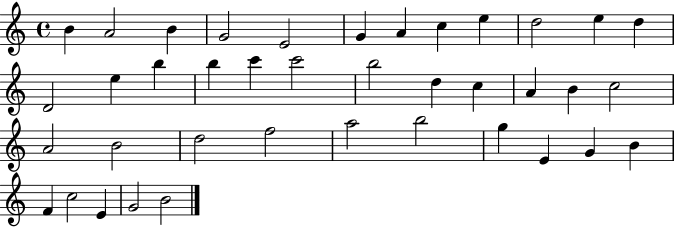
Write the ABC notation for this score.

X:1
T:
M:C
L:1/8
K:C
B2 A4 B2 | G4 E4 | G2 A2 c2 e2 | d4 e2 d2 |
D4 e2 b2 | b2 c'2 c'4 | b4 d2 c2 | A2 B2 c4 |
A4 B4 | d4 f4 | a4 b4 | g2 E2 G2 B2 |
F2 c4 E2 | G4 B4 |]